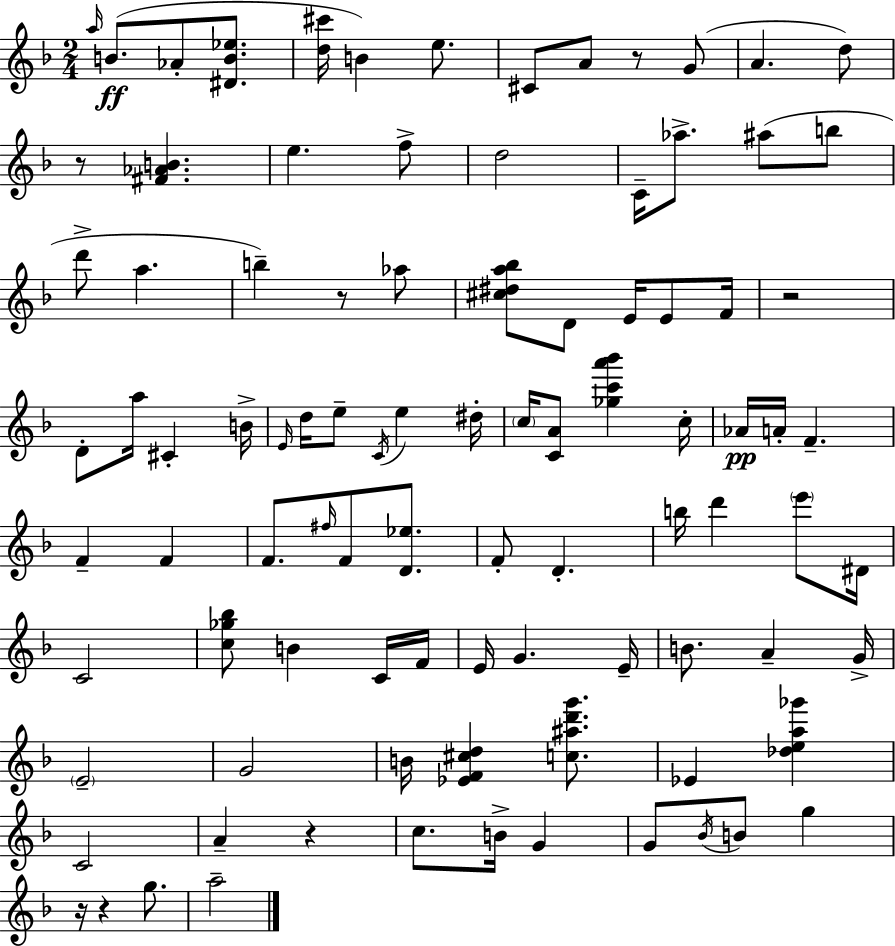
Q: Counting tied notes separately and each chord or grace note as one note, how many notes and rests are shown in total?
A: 94